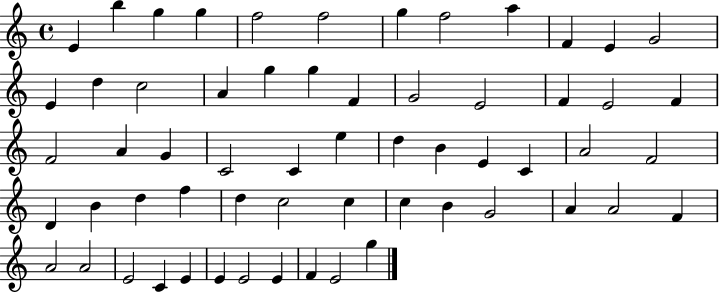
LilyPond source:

{
  \clef treble
  \time 4/4
  \defaultTimeSignature
  \key c \major
  e'4 b''4 g''4 g''4 | f''2 f''2 | g''4 f''2 a''4 | f'4 e'4 g'2 | \break e'4 d''4 c''2 | a'4 g''4 g''4 f'4 | g'2 e'2 | f'4 e'2 f'4 | \break f'2 a'4 g'4 | c'2 c'4 e''4 | d''4 b'4 e'4 c'4 | a'2 f'2 | \break d'4 b'4 d''4 f''4 | d''4 c''2 c''4 | c''4 b'4 g'2 | a'4 a'2 f'4 | \break a'2 a'2 | e'2 c'4 e'4 | e'4 e'2 e'4 | f'4 e'2 g''4 | \break \bar "|."
}